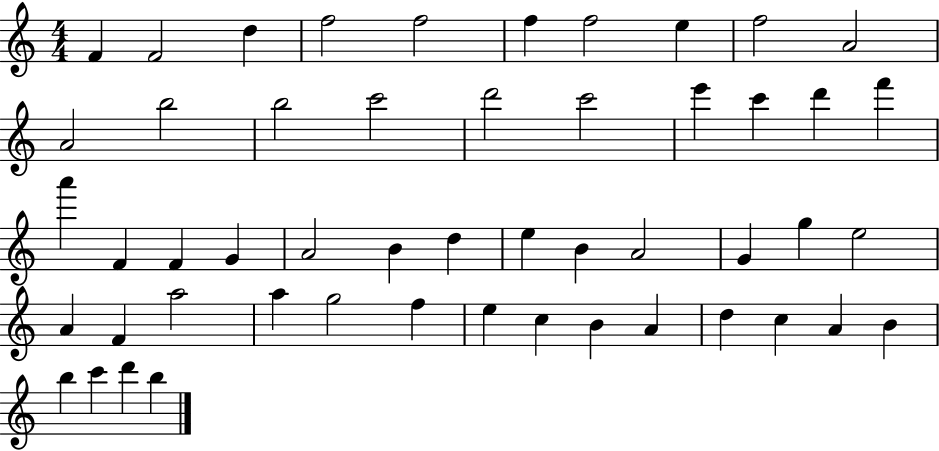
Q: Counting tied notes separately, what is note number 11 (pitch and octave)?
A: A4